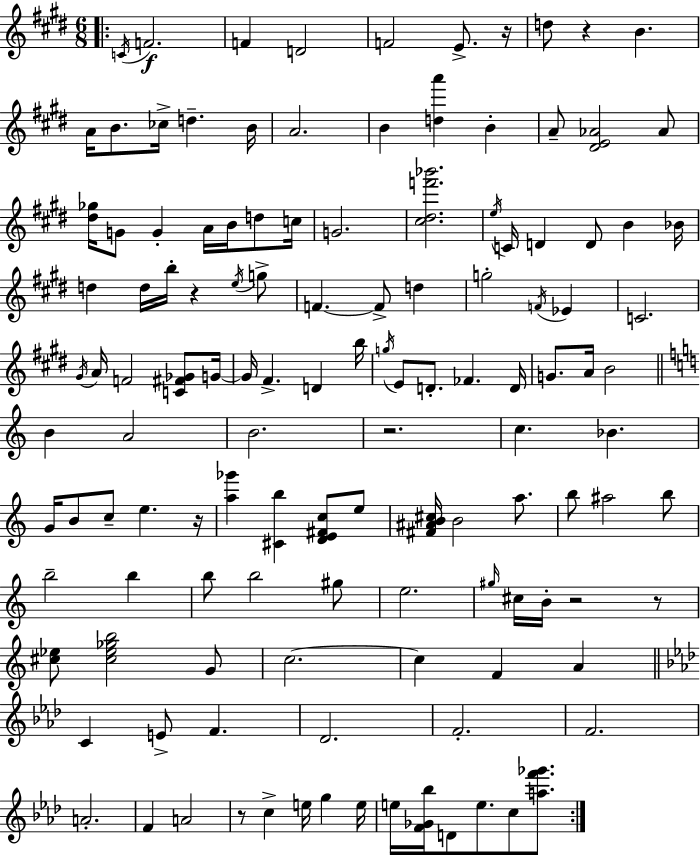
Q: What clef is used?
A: treble